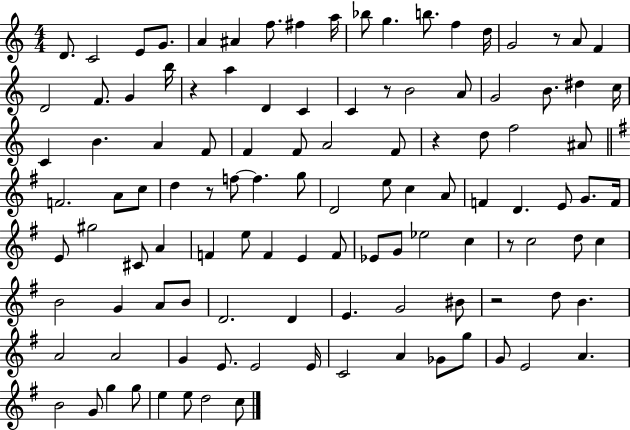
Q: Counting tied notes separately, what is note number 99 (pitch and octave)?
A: B4